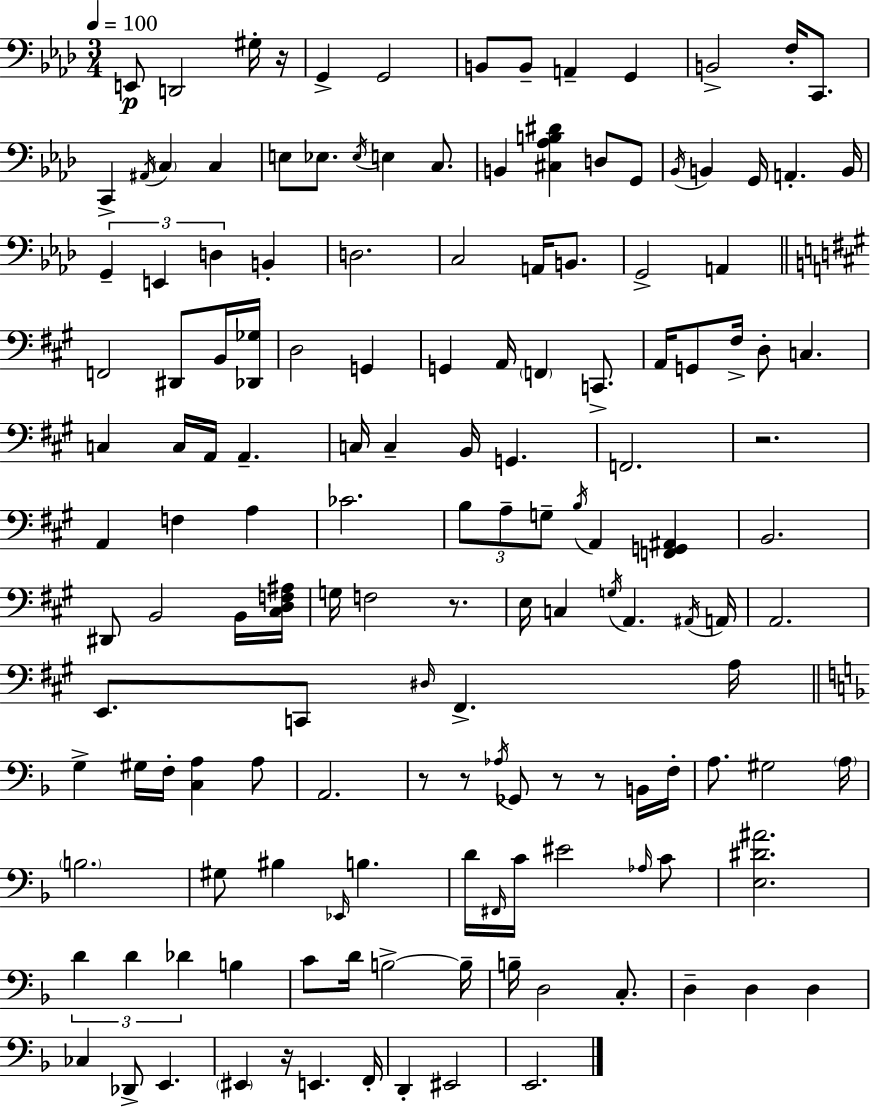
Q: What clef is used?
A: bass